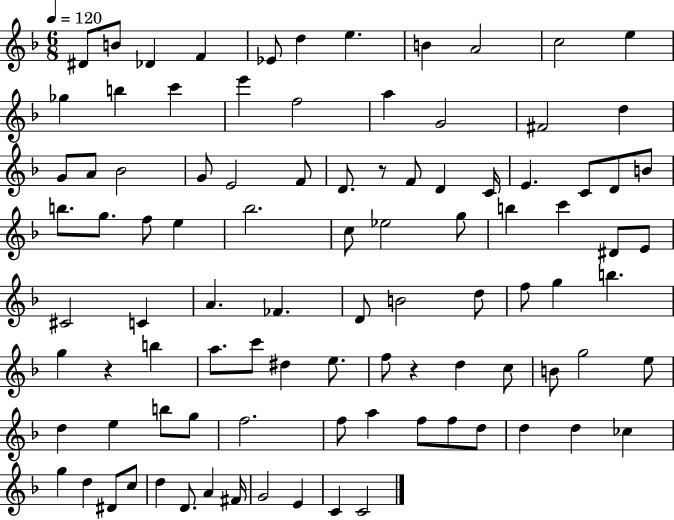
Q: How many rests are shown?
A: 3